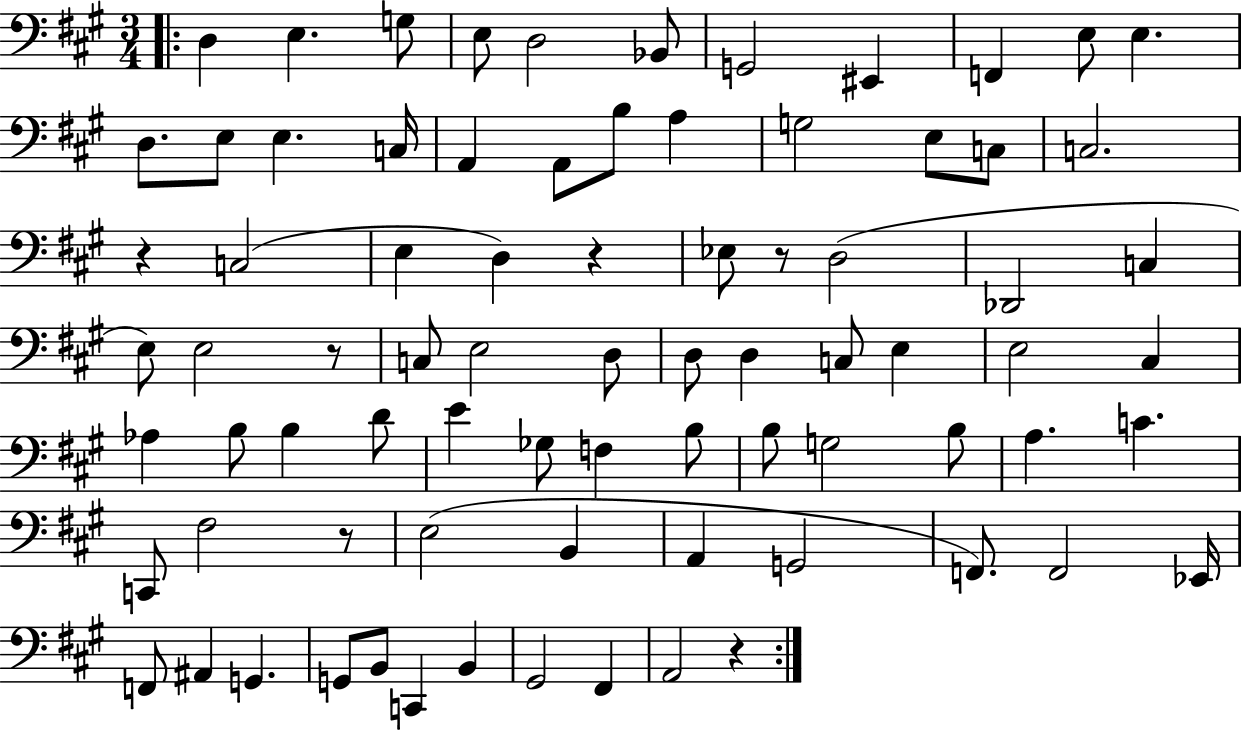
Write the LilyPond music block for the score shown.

{
  \clef bass
  \numericTimeSignature
  \time 3/4
  \key a \major
  \repeat volta 2 { \bar ".|:" d4 e4. g8 | e8 d2 bes,8 | g,2 eis,4 | f,4 e8 e4. | \break d8. e8 e4. c16 | a,4 a,8 b8 a4 | g2 e8 c8 | c2. | \break r4 c2( | e4 d4) r4 | ees8 r8 d2( | des,2 c4 | \break e8) e2 r8 | c8 e2 d8 | d8 d4 c8 e4 | e2 cis4 | \break aes4 b8 b4 d'8 | e'4 ges8 f4 b8 | b8 g2 b8 | a4. c'4. | \break c,8 fis2 r8 | e2( b,4 | a,4 g,2 | f,8.) f,2 ees,16 | \break f,8 ais,4 g,4. | g,8 b,8 c,4 b,4 | gis,2 fis,4 | a,2 r4 | \break }
}